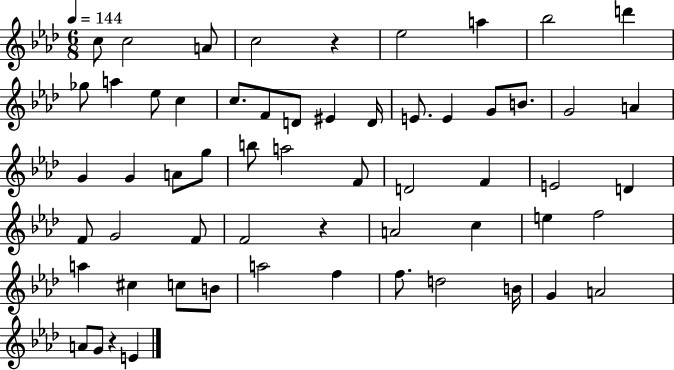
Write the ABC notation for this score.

X:1
T:
M:6/8
L:1/8
Q:1/4=144
K:Ab
c c4 =A | c4 z2 | e4 =a2 | b4 =d'2 |
_g =a2 e c2 | c3/2 F =D ^E2 =D/2 | =E3/2 =E2 G =B3/2 | G4 =A2 |
G2 G2 =A g | =b =a4 F | =D4 F2 | =E4 =D2 |
F G4 F | F4 z2 | =A4 c2 | =e2 f4 |
=a2 ^c2 =c =B | =a4 f2 | f3/2 =d4 =B/2 | G2 =A4 |
=A G z2 =E2 |]